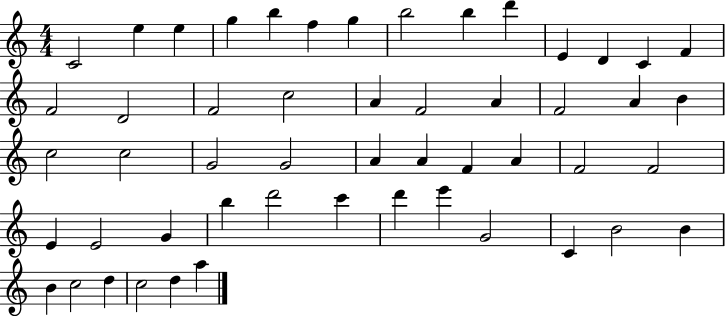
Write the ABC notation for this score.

X:1
T:
M:4/4
L:1/8
K:C
C4 e2 e2 | g2 b2 f2 g2 | b4 b2 d'2 | E2 D2 C2 F2 |
F4 D4 | F4 c4 | A2 F4 A2 | F4 A2 B2 |
c4 c4 | G4 G4 | A2 A2 F2 A2 | F4 F4 |
E2 E4 G2 | b2 d'4 c'2 | d'2 e'2 G4 | C2 B4 B2 |
B2 c4 d2 | c4 d2 a2 |]